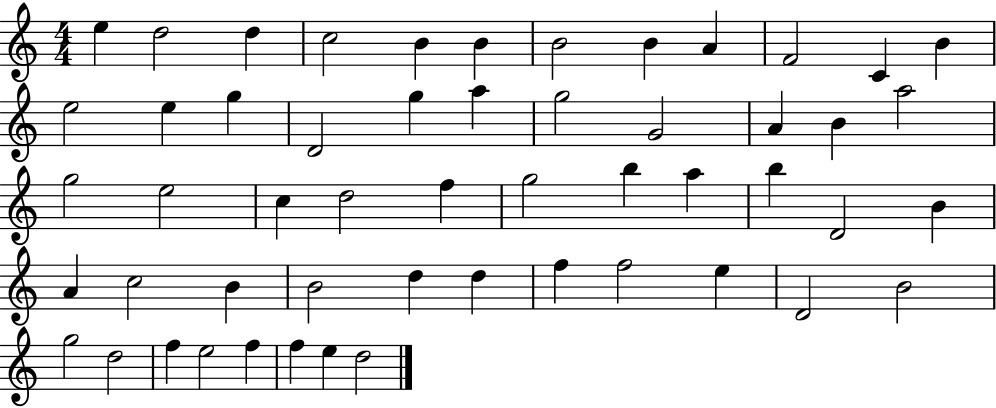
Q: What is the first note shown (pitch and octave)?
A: E5